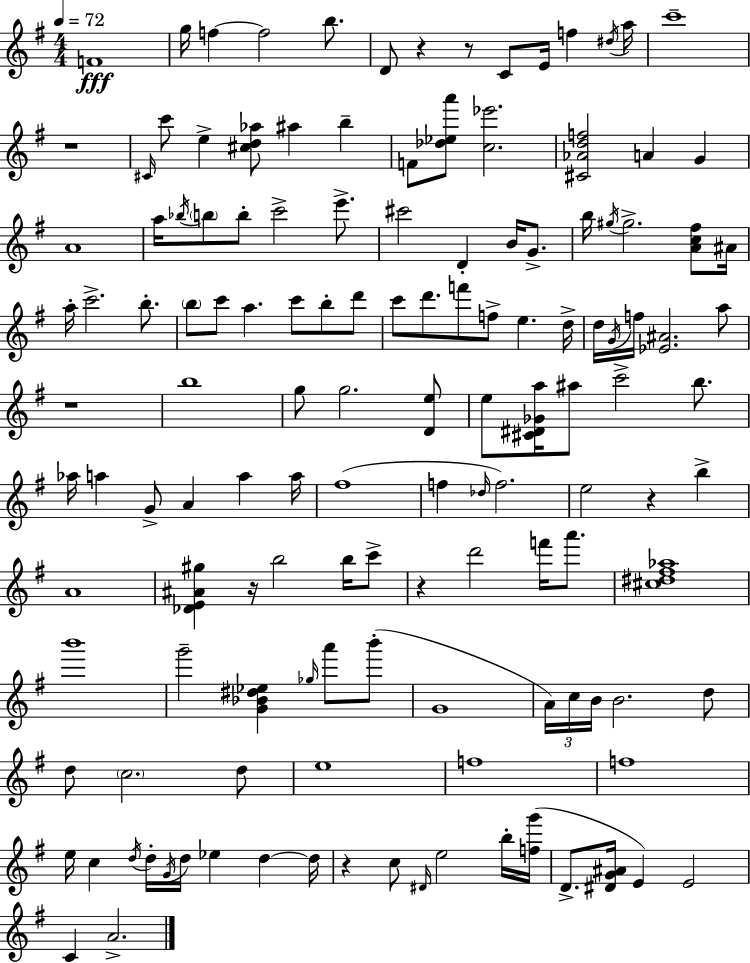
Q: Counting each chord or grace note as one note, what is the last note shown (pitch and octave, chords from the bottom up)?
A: A4